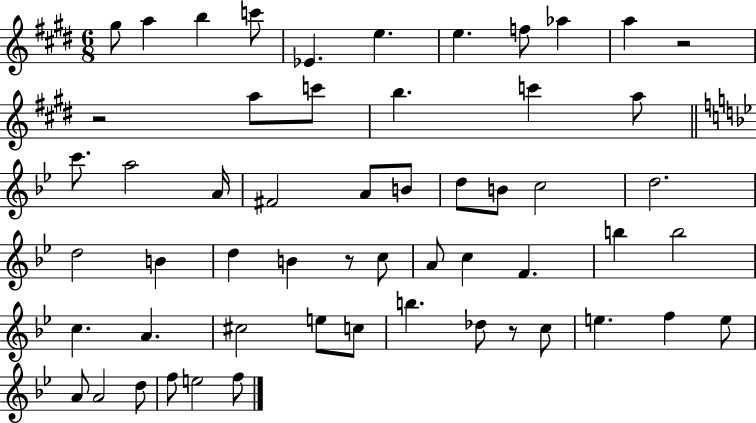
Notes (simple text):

G#5/e A5/q B5/q C6/e Eb4/q. E5/q. E5/q. F5/e Ab5/q A5/q R/h R/h A5/e C6/e B5/q. C6/q A5/e C6/e. A5/h A4/s F#4/h A4/e B4/e D5/e B4/e C5/h D5/h. D5/h B4/q D5/q B4/q R/e C5/e A4/e C5/q F4/q. B5/q B5/h C5/q. A4/q. C#5/h E5/e C5/e B5/q. Db5/e R/e C5/e E5/q. F5/q E5/e A4/e A4/h D5/e F5/e E5/h F5/e